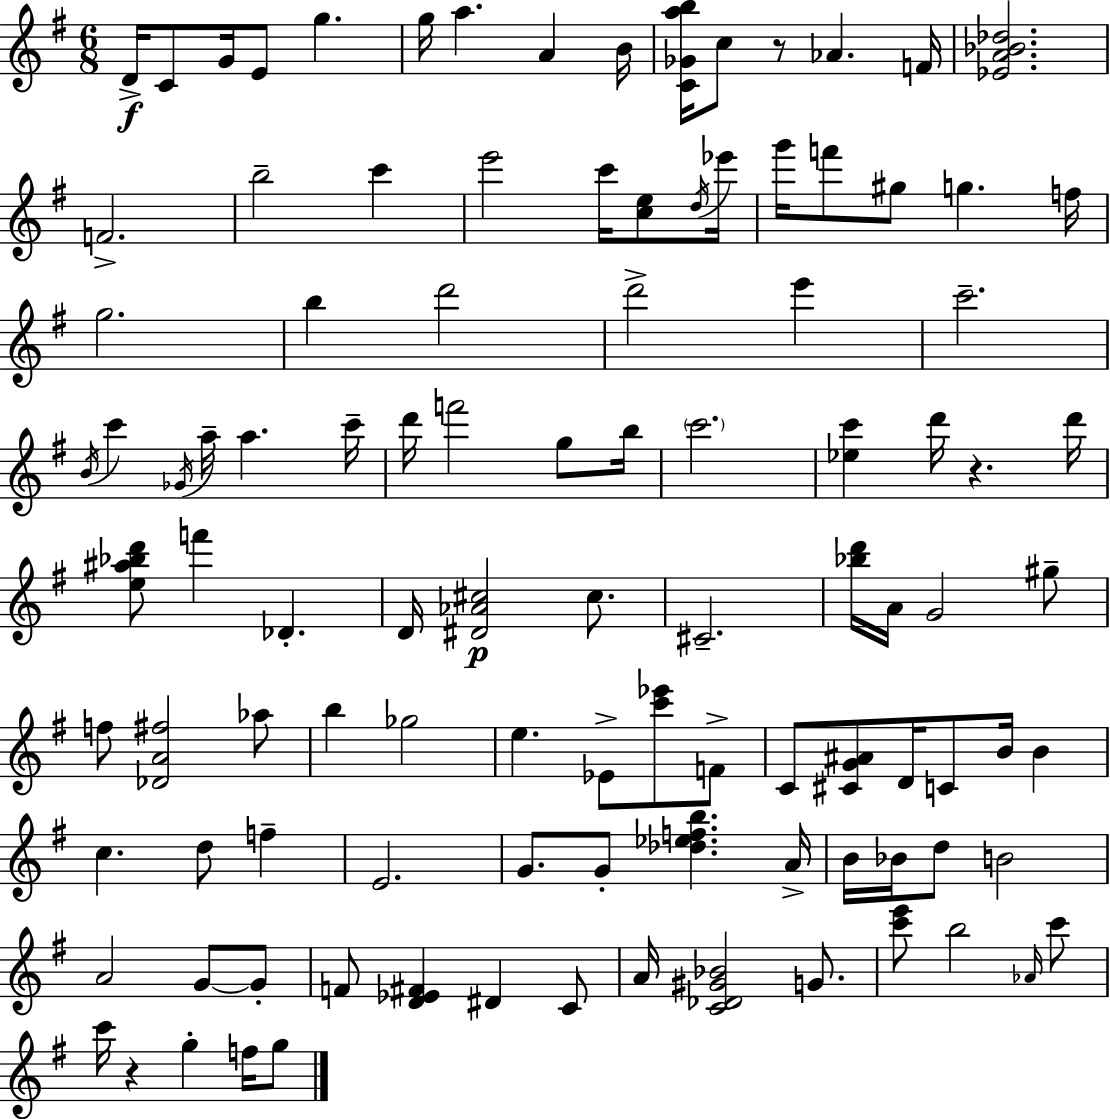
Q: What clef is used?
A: treble